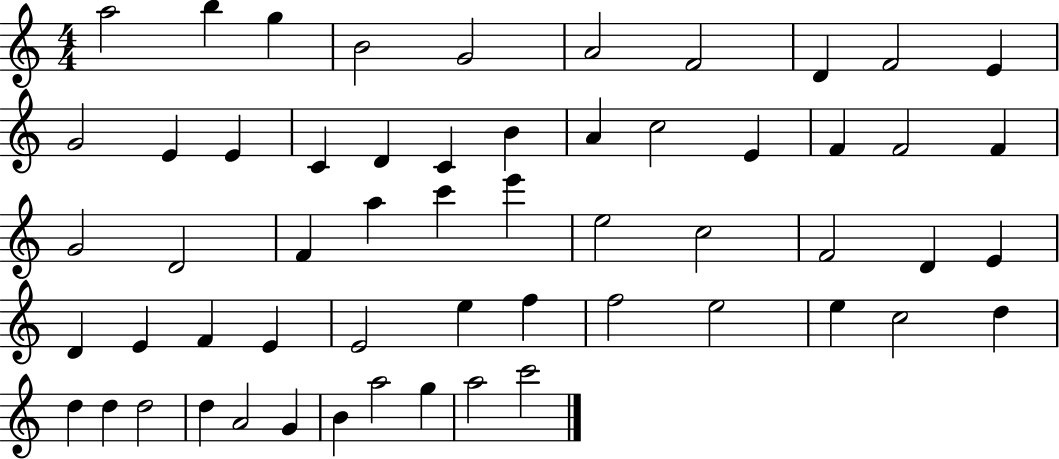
{
  \clef treble
  \numericTimeSignature
  \time 4/4
  \key c \major
  a''2 b''4 g''4 | b'2 g'2 | a'2 f'2 | d'4 f'2 e'4 | \break g'2 e'4 e'4 | c'4 d'4 c'4 b'4 | a'4 c''2 e'4 | f'4 f'2 f'4 | \break g'2 d'2 | f'4 a''4 c'''4 e'''4 | e''2 c''2 | f'2 d'4 e'4 | \break d'4 e'4 f'4 e'4 | e'2 e''4 f''4 | f''2 e''2 | e''4 c''2 d''4 | \break d''4 d''4 d''2 | d''4 a'2 g'4 | b'4 a''2 g''4 | a''2 c'''2 | \break \bar "|."
}